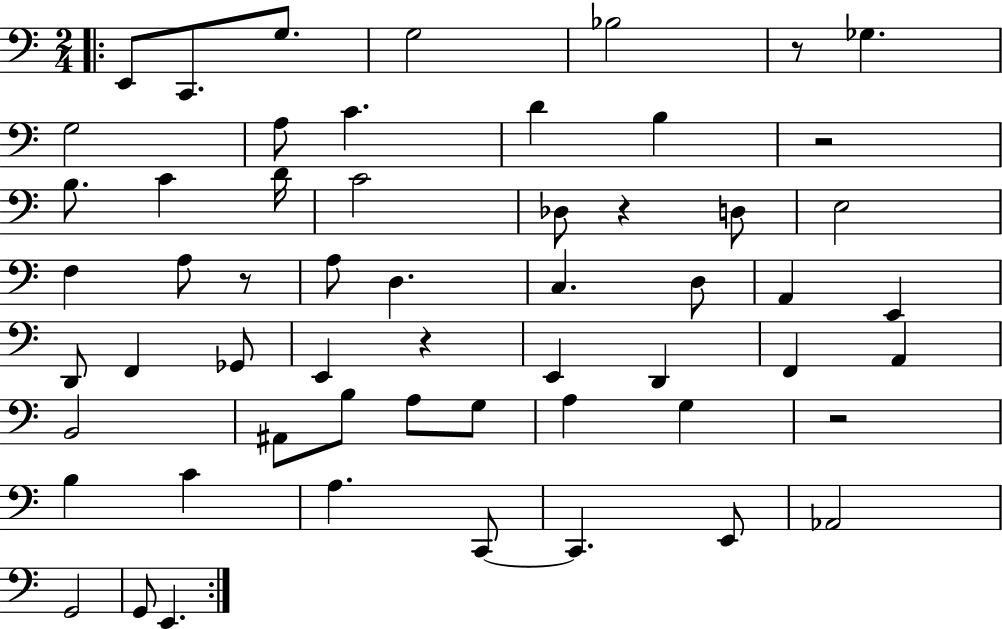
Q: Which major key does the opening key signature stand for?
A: C major